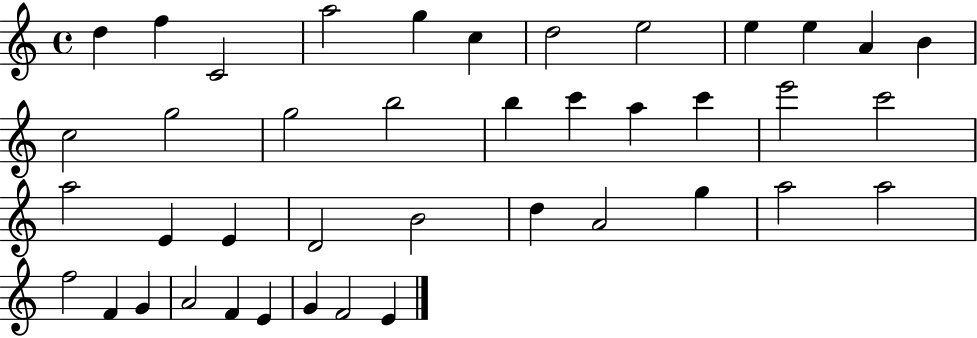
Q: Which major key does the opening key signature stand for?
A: C major